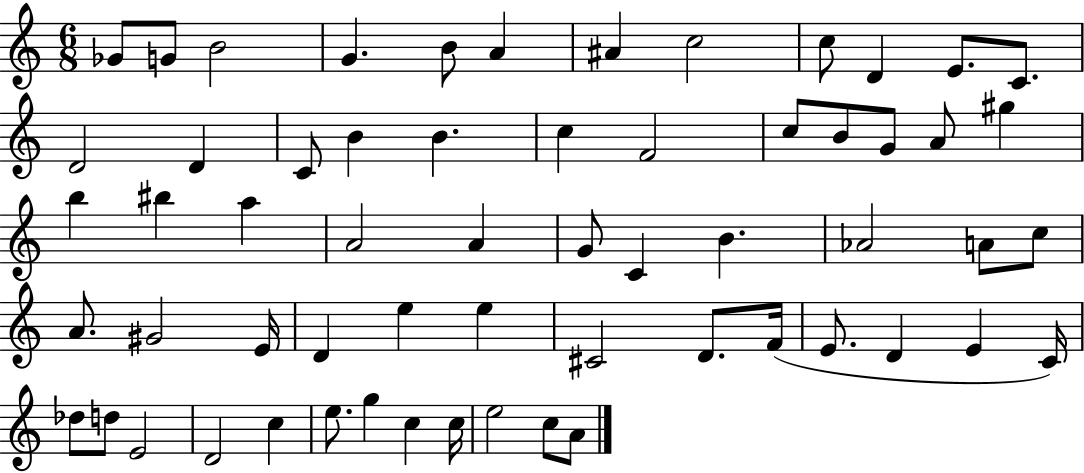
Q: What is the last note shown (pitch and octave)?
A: A4